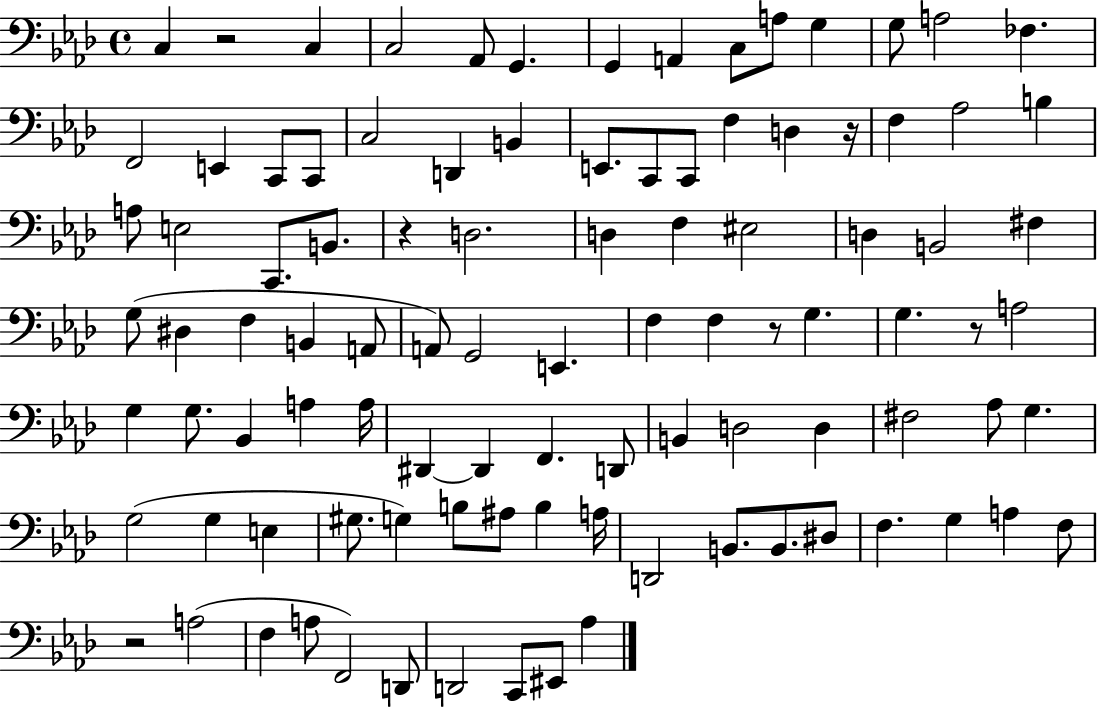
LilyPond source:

{
  \clef bass
  \time 4/4
  \defaultTimeSignature
  \key aes \major
  c4 r2 c4 | c2 aes,8 g,4. | g,4 a,4 c8 a8 g4 | g8 a2 fes4. | \break f,2 e,4 c,8 c,8 | c2 d,4 b,4 | e,8. c,8 c,8 f4 d4 r16 | f4 aes2 b4 | \break a8 e2 c,8. b,8. | r4 d2. | d4 f4 eis2 | d4 b,2 fis4 | \break g8( dis4 f4 b,4 a,8 | a,8) g,2 e,4. | f4 f4 r8 g4. | g4. r8 a2 | \break g4 g8. bes,4 a4 a16 | dis,4~ dis,4 f,4. d,8 | b,4 d2 d4 | fis2 aes8 g4. | \break g2( g4 e4 | gis8. g4) b8 ais8 b4 a16 | d,2 b,8. b,8. dis8 | f4. g4 a4 f8 | \break r2 a2( | f4 a8 f,2) d,8 | d,2 c,8 eis,8 aes4 | \bar "|."
}